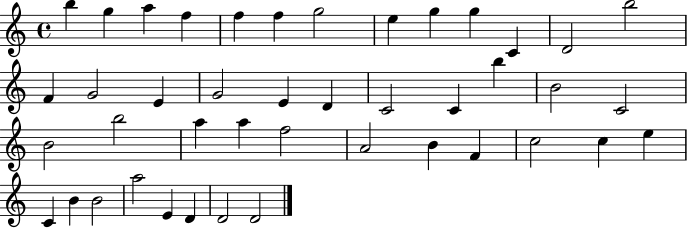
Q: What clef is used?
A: treble